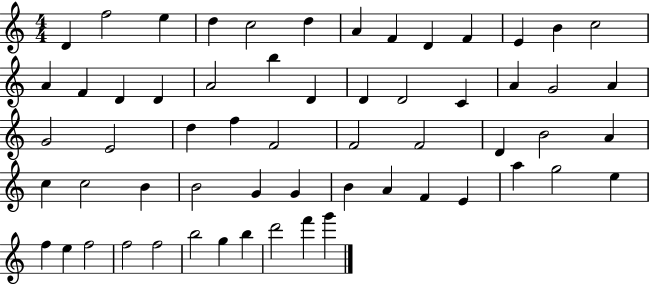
D4/q F5/h E5/q D5/q C5/h D5/q A4/q F4/q D4/q F4/q E4/q B4/q C5/h A4/q F4/q D4/q D4/q A4/h B5/q D4/q D4/q D4/h C4/q A4/q G4/h A4/q G4/h E4/h D5/q F5/q F4/h F4/h F4/h D4/q B4/h A4/q C5/q C5/h B4/q B4/h G4/q G4/q B4/q A4/q F4/q E4/q A5/q G5/h E5/q F5/q E5/q F5/h F5/h F5/h B5/h G5/q B5/q D6/h F6/q G6/q